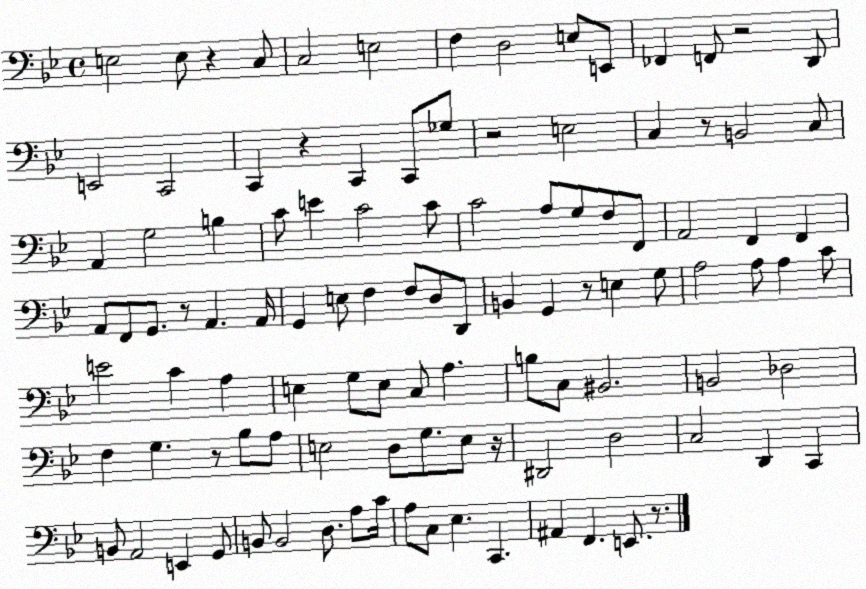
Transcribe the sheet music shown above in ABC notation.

X:1
T:
M:C
L:1/8
K:Bb clef=bass
=E,4 =E, z2 C, | C,4 =E,4 | F,2 D,4 =E, =E,, | _F,,2 =F,, z4 D,, |
=E,,4 C,,4 | C,,2 z2 C,,2 C,, _G, | z4 =E,4 | C,2 z =B,,4 C, |
A,,2 G,4 =B,2 | C =E2 C4 C | C4 A, G, F, F,, | A,,4 F,,2 F,,2 |
A,, F,, G,,3/2 z A,,3 A,,/2 | G,,2 =E, F,2 F, D, D,, | =B,,2 G,,2 z =E,2 G, | A,4 A, A,2 C |
=E4 C2 A,2 | =E,2 G, =E, C, A,3 | =B, C, ^B,,6 | =B,,4 _D,4 |
F,2 G,3 z B, A, | =E,4 D, G,3/2 =E, z/2 | ^D,,4 =D,4 | C,4 D,,2 C,,2 |
=B,, A,,4 =E,,2 G,, | =B,, =B,,4 D,3/2 A, C/2 | A, C, E,3 C,,3 | ^A,,2 F,,3 =E,,3/2 z3/2 |]